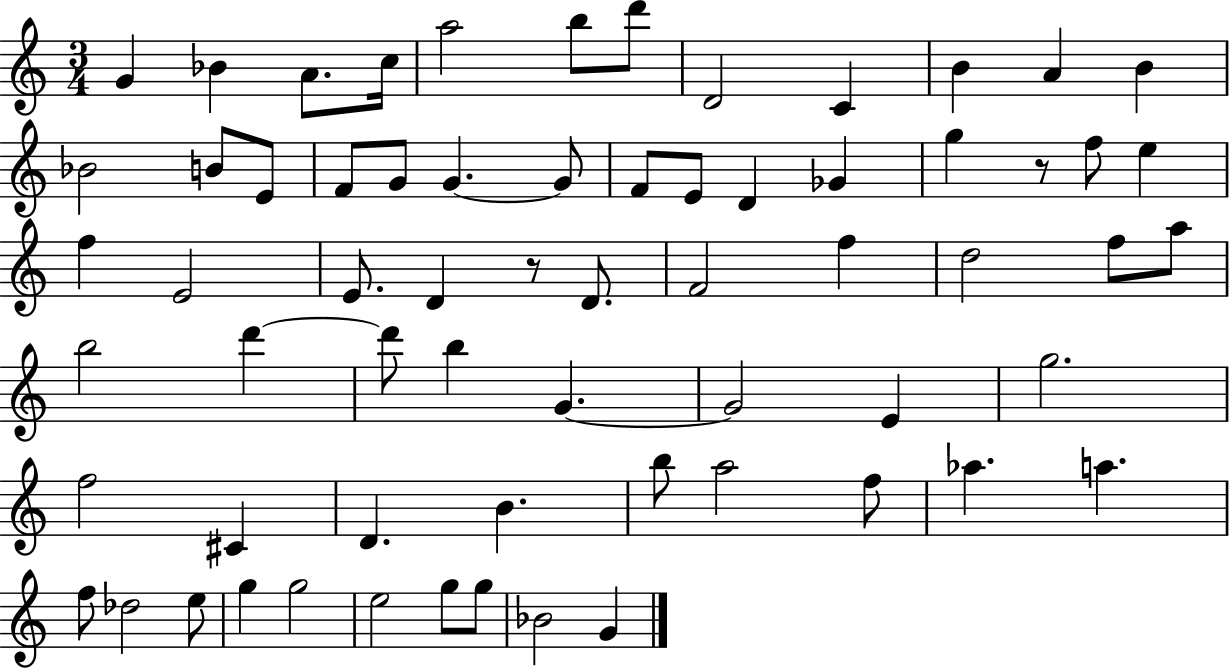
G4/q Bb4/q A4/e. C5/s A5/h B5/e D6/e D4/h C4/q B4/q A4/q B4/q Bb4/h B4/e E4/e F4/e G4/e G4/q. G4/e F4/e E4/e D4/q Gb4/q G5/q R/e F5/e E5/q F5/q E4/h E4/e. D4/q R/e D4/e. F4/h F5/q D5/h F5/e A5/e B5/h D6/q D6/e B5/q G4/q. G4/h E4/q G5/h. F5/h C#4/q D4/q. B4/q. B5/e A5/h F5/e Ab5/q. A5/q. F5/e Db5/h E5/e G5/q G5/h E5/h G5/e G5/e Bb4/h G4/q